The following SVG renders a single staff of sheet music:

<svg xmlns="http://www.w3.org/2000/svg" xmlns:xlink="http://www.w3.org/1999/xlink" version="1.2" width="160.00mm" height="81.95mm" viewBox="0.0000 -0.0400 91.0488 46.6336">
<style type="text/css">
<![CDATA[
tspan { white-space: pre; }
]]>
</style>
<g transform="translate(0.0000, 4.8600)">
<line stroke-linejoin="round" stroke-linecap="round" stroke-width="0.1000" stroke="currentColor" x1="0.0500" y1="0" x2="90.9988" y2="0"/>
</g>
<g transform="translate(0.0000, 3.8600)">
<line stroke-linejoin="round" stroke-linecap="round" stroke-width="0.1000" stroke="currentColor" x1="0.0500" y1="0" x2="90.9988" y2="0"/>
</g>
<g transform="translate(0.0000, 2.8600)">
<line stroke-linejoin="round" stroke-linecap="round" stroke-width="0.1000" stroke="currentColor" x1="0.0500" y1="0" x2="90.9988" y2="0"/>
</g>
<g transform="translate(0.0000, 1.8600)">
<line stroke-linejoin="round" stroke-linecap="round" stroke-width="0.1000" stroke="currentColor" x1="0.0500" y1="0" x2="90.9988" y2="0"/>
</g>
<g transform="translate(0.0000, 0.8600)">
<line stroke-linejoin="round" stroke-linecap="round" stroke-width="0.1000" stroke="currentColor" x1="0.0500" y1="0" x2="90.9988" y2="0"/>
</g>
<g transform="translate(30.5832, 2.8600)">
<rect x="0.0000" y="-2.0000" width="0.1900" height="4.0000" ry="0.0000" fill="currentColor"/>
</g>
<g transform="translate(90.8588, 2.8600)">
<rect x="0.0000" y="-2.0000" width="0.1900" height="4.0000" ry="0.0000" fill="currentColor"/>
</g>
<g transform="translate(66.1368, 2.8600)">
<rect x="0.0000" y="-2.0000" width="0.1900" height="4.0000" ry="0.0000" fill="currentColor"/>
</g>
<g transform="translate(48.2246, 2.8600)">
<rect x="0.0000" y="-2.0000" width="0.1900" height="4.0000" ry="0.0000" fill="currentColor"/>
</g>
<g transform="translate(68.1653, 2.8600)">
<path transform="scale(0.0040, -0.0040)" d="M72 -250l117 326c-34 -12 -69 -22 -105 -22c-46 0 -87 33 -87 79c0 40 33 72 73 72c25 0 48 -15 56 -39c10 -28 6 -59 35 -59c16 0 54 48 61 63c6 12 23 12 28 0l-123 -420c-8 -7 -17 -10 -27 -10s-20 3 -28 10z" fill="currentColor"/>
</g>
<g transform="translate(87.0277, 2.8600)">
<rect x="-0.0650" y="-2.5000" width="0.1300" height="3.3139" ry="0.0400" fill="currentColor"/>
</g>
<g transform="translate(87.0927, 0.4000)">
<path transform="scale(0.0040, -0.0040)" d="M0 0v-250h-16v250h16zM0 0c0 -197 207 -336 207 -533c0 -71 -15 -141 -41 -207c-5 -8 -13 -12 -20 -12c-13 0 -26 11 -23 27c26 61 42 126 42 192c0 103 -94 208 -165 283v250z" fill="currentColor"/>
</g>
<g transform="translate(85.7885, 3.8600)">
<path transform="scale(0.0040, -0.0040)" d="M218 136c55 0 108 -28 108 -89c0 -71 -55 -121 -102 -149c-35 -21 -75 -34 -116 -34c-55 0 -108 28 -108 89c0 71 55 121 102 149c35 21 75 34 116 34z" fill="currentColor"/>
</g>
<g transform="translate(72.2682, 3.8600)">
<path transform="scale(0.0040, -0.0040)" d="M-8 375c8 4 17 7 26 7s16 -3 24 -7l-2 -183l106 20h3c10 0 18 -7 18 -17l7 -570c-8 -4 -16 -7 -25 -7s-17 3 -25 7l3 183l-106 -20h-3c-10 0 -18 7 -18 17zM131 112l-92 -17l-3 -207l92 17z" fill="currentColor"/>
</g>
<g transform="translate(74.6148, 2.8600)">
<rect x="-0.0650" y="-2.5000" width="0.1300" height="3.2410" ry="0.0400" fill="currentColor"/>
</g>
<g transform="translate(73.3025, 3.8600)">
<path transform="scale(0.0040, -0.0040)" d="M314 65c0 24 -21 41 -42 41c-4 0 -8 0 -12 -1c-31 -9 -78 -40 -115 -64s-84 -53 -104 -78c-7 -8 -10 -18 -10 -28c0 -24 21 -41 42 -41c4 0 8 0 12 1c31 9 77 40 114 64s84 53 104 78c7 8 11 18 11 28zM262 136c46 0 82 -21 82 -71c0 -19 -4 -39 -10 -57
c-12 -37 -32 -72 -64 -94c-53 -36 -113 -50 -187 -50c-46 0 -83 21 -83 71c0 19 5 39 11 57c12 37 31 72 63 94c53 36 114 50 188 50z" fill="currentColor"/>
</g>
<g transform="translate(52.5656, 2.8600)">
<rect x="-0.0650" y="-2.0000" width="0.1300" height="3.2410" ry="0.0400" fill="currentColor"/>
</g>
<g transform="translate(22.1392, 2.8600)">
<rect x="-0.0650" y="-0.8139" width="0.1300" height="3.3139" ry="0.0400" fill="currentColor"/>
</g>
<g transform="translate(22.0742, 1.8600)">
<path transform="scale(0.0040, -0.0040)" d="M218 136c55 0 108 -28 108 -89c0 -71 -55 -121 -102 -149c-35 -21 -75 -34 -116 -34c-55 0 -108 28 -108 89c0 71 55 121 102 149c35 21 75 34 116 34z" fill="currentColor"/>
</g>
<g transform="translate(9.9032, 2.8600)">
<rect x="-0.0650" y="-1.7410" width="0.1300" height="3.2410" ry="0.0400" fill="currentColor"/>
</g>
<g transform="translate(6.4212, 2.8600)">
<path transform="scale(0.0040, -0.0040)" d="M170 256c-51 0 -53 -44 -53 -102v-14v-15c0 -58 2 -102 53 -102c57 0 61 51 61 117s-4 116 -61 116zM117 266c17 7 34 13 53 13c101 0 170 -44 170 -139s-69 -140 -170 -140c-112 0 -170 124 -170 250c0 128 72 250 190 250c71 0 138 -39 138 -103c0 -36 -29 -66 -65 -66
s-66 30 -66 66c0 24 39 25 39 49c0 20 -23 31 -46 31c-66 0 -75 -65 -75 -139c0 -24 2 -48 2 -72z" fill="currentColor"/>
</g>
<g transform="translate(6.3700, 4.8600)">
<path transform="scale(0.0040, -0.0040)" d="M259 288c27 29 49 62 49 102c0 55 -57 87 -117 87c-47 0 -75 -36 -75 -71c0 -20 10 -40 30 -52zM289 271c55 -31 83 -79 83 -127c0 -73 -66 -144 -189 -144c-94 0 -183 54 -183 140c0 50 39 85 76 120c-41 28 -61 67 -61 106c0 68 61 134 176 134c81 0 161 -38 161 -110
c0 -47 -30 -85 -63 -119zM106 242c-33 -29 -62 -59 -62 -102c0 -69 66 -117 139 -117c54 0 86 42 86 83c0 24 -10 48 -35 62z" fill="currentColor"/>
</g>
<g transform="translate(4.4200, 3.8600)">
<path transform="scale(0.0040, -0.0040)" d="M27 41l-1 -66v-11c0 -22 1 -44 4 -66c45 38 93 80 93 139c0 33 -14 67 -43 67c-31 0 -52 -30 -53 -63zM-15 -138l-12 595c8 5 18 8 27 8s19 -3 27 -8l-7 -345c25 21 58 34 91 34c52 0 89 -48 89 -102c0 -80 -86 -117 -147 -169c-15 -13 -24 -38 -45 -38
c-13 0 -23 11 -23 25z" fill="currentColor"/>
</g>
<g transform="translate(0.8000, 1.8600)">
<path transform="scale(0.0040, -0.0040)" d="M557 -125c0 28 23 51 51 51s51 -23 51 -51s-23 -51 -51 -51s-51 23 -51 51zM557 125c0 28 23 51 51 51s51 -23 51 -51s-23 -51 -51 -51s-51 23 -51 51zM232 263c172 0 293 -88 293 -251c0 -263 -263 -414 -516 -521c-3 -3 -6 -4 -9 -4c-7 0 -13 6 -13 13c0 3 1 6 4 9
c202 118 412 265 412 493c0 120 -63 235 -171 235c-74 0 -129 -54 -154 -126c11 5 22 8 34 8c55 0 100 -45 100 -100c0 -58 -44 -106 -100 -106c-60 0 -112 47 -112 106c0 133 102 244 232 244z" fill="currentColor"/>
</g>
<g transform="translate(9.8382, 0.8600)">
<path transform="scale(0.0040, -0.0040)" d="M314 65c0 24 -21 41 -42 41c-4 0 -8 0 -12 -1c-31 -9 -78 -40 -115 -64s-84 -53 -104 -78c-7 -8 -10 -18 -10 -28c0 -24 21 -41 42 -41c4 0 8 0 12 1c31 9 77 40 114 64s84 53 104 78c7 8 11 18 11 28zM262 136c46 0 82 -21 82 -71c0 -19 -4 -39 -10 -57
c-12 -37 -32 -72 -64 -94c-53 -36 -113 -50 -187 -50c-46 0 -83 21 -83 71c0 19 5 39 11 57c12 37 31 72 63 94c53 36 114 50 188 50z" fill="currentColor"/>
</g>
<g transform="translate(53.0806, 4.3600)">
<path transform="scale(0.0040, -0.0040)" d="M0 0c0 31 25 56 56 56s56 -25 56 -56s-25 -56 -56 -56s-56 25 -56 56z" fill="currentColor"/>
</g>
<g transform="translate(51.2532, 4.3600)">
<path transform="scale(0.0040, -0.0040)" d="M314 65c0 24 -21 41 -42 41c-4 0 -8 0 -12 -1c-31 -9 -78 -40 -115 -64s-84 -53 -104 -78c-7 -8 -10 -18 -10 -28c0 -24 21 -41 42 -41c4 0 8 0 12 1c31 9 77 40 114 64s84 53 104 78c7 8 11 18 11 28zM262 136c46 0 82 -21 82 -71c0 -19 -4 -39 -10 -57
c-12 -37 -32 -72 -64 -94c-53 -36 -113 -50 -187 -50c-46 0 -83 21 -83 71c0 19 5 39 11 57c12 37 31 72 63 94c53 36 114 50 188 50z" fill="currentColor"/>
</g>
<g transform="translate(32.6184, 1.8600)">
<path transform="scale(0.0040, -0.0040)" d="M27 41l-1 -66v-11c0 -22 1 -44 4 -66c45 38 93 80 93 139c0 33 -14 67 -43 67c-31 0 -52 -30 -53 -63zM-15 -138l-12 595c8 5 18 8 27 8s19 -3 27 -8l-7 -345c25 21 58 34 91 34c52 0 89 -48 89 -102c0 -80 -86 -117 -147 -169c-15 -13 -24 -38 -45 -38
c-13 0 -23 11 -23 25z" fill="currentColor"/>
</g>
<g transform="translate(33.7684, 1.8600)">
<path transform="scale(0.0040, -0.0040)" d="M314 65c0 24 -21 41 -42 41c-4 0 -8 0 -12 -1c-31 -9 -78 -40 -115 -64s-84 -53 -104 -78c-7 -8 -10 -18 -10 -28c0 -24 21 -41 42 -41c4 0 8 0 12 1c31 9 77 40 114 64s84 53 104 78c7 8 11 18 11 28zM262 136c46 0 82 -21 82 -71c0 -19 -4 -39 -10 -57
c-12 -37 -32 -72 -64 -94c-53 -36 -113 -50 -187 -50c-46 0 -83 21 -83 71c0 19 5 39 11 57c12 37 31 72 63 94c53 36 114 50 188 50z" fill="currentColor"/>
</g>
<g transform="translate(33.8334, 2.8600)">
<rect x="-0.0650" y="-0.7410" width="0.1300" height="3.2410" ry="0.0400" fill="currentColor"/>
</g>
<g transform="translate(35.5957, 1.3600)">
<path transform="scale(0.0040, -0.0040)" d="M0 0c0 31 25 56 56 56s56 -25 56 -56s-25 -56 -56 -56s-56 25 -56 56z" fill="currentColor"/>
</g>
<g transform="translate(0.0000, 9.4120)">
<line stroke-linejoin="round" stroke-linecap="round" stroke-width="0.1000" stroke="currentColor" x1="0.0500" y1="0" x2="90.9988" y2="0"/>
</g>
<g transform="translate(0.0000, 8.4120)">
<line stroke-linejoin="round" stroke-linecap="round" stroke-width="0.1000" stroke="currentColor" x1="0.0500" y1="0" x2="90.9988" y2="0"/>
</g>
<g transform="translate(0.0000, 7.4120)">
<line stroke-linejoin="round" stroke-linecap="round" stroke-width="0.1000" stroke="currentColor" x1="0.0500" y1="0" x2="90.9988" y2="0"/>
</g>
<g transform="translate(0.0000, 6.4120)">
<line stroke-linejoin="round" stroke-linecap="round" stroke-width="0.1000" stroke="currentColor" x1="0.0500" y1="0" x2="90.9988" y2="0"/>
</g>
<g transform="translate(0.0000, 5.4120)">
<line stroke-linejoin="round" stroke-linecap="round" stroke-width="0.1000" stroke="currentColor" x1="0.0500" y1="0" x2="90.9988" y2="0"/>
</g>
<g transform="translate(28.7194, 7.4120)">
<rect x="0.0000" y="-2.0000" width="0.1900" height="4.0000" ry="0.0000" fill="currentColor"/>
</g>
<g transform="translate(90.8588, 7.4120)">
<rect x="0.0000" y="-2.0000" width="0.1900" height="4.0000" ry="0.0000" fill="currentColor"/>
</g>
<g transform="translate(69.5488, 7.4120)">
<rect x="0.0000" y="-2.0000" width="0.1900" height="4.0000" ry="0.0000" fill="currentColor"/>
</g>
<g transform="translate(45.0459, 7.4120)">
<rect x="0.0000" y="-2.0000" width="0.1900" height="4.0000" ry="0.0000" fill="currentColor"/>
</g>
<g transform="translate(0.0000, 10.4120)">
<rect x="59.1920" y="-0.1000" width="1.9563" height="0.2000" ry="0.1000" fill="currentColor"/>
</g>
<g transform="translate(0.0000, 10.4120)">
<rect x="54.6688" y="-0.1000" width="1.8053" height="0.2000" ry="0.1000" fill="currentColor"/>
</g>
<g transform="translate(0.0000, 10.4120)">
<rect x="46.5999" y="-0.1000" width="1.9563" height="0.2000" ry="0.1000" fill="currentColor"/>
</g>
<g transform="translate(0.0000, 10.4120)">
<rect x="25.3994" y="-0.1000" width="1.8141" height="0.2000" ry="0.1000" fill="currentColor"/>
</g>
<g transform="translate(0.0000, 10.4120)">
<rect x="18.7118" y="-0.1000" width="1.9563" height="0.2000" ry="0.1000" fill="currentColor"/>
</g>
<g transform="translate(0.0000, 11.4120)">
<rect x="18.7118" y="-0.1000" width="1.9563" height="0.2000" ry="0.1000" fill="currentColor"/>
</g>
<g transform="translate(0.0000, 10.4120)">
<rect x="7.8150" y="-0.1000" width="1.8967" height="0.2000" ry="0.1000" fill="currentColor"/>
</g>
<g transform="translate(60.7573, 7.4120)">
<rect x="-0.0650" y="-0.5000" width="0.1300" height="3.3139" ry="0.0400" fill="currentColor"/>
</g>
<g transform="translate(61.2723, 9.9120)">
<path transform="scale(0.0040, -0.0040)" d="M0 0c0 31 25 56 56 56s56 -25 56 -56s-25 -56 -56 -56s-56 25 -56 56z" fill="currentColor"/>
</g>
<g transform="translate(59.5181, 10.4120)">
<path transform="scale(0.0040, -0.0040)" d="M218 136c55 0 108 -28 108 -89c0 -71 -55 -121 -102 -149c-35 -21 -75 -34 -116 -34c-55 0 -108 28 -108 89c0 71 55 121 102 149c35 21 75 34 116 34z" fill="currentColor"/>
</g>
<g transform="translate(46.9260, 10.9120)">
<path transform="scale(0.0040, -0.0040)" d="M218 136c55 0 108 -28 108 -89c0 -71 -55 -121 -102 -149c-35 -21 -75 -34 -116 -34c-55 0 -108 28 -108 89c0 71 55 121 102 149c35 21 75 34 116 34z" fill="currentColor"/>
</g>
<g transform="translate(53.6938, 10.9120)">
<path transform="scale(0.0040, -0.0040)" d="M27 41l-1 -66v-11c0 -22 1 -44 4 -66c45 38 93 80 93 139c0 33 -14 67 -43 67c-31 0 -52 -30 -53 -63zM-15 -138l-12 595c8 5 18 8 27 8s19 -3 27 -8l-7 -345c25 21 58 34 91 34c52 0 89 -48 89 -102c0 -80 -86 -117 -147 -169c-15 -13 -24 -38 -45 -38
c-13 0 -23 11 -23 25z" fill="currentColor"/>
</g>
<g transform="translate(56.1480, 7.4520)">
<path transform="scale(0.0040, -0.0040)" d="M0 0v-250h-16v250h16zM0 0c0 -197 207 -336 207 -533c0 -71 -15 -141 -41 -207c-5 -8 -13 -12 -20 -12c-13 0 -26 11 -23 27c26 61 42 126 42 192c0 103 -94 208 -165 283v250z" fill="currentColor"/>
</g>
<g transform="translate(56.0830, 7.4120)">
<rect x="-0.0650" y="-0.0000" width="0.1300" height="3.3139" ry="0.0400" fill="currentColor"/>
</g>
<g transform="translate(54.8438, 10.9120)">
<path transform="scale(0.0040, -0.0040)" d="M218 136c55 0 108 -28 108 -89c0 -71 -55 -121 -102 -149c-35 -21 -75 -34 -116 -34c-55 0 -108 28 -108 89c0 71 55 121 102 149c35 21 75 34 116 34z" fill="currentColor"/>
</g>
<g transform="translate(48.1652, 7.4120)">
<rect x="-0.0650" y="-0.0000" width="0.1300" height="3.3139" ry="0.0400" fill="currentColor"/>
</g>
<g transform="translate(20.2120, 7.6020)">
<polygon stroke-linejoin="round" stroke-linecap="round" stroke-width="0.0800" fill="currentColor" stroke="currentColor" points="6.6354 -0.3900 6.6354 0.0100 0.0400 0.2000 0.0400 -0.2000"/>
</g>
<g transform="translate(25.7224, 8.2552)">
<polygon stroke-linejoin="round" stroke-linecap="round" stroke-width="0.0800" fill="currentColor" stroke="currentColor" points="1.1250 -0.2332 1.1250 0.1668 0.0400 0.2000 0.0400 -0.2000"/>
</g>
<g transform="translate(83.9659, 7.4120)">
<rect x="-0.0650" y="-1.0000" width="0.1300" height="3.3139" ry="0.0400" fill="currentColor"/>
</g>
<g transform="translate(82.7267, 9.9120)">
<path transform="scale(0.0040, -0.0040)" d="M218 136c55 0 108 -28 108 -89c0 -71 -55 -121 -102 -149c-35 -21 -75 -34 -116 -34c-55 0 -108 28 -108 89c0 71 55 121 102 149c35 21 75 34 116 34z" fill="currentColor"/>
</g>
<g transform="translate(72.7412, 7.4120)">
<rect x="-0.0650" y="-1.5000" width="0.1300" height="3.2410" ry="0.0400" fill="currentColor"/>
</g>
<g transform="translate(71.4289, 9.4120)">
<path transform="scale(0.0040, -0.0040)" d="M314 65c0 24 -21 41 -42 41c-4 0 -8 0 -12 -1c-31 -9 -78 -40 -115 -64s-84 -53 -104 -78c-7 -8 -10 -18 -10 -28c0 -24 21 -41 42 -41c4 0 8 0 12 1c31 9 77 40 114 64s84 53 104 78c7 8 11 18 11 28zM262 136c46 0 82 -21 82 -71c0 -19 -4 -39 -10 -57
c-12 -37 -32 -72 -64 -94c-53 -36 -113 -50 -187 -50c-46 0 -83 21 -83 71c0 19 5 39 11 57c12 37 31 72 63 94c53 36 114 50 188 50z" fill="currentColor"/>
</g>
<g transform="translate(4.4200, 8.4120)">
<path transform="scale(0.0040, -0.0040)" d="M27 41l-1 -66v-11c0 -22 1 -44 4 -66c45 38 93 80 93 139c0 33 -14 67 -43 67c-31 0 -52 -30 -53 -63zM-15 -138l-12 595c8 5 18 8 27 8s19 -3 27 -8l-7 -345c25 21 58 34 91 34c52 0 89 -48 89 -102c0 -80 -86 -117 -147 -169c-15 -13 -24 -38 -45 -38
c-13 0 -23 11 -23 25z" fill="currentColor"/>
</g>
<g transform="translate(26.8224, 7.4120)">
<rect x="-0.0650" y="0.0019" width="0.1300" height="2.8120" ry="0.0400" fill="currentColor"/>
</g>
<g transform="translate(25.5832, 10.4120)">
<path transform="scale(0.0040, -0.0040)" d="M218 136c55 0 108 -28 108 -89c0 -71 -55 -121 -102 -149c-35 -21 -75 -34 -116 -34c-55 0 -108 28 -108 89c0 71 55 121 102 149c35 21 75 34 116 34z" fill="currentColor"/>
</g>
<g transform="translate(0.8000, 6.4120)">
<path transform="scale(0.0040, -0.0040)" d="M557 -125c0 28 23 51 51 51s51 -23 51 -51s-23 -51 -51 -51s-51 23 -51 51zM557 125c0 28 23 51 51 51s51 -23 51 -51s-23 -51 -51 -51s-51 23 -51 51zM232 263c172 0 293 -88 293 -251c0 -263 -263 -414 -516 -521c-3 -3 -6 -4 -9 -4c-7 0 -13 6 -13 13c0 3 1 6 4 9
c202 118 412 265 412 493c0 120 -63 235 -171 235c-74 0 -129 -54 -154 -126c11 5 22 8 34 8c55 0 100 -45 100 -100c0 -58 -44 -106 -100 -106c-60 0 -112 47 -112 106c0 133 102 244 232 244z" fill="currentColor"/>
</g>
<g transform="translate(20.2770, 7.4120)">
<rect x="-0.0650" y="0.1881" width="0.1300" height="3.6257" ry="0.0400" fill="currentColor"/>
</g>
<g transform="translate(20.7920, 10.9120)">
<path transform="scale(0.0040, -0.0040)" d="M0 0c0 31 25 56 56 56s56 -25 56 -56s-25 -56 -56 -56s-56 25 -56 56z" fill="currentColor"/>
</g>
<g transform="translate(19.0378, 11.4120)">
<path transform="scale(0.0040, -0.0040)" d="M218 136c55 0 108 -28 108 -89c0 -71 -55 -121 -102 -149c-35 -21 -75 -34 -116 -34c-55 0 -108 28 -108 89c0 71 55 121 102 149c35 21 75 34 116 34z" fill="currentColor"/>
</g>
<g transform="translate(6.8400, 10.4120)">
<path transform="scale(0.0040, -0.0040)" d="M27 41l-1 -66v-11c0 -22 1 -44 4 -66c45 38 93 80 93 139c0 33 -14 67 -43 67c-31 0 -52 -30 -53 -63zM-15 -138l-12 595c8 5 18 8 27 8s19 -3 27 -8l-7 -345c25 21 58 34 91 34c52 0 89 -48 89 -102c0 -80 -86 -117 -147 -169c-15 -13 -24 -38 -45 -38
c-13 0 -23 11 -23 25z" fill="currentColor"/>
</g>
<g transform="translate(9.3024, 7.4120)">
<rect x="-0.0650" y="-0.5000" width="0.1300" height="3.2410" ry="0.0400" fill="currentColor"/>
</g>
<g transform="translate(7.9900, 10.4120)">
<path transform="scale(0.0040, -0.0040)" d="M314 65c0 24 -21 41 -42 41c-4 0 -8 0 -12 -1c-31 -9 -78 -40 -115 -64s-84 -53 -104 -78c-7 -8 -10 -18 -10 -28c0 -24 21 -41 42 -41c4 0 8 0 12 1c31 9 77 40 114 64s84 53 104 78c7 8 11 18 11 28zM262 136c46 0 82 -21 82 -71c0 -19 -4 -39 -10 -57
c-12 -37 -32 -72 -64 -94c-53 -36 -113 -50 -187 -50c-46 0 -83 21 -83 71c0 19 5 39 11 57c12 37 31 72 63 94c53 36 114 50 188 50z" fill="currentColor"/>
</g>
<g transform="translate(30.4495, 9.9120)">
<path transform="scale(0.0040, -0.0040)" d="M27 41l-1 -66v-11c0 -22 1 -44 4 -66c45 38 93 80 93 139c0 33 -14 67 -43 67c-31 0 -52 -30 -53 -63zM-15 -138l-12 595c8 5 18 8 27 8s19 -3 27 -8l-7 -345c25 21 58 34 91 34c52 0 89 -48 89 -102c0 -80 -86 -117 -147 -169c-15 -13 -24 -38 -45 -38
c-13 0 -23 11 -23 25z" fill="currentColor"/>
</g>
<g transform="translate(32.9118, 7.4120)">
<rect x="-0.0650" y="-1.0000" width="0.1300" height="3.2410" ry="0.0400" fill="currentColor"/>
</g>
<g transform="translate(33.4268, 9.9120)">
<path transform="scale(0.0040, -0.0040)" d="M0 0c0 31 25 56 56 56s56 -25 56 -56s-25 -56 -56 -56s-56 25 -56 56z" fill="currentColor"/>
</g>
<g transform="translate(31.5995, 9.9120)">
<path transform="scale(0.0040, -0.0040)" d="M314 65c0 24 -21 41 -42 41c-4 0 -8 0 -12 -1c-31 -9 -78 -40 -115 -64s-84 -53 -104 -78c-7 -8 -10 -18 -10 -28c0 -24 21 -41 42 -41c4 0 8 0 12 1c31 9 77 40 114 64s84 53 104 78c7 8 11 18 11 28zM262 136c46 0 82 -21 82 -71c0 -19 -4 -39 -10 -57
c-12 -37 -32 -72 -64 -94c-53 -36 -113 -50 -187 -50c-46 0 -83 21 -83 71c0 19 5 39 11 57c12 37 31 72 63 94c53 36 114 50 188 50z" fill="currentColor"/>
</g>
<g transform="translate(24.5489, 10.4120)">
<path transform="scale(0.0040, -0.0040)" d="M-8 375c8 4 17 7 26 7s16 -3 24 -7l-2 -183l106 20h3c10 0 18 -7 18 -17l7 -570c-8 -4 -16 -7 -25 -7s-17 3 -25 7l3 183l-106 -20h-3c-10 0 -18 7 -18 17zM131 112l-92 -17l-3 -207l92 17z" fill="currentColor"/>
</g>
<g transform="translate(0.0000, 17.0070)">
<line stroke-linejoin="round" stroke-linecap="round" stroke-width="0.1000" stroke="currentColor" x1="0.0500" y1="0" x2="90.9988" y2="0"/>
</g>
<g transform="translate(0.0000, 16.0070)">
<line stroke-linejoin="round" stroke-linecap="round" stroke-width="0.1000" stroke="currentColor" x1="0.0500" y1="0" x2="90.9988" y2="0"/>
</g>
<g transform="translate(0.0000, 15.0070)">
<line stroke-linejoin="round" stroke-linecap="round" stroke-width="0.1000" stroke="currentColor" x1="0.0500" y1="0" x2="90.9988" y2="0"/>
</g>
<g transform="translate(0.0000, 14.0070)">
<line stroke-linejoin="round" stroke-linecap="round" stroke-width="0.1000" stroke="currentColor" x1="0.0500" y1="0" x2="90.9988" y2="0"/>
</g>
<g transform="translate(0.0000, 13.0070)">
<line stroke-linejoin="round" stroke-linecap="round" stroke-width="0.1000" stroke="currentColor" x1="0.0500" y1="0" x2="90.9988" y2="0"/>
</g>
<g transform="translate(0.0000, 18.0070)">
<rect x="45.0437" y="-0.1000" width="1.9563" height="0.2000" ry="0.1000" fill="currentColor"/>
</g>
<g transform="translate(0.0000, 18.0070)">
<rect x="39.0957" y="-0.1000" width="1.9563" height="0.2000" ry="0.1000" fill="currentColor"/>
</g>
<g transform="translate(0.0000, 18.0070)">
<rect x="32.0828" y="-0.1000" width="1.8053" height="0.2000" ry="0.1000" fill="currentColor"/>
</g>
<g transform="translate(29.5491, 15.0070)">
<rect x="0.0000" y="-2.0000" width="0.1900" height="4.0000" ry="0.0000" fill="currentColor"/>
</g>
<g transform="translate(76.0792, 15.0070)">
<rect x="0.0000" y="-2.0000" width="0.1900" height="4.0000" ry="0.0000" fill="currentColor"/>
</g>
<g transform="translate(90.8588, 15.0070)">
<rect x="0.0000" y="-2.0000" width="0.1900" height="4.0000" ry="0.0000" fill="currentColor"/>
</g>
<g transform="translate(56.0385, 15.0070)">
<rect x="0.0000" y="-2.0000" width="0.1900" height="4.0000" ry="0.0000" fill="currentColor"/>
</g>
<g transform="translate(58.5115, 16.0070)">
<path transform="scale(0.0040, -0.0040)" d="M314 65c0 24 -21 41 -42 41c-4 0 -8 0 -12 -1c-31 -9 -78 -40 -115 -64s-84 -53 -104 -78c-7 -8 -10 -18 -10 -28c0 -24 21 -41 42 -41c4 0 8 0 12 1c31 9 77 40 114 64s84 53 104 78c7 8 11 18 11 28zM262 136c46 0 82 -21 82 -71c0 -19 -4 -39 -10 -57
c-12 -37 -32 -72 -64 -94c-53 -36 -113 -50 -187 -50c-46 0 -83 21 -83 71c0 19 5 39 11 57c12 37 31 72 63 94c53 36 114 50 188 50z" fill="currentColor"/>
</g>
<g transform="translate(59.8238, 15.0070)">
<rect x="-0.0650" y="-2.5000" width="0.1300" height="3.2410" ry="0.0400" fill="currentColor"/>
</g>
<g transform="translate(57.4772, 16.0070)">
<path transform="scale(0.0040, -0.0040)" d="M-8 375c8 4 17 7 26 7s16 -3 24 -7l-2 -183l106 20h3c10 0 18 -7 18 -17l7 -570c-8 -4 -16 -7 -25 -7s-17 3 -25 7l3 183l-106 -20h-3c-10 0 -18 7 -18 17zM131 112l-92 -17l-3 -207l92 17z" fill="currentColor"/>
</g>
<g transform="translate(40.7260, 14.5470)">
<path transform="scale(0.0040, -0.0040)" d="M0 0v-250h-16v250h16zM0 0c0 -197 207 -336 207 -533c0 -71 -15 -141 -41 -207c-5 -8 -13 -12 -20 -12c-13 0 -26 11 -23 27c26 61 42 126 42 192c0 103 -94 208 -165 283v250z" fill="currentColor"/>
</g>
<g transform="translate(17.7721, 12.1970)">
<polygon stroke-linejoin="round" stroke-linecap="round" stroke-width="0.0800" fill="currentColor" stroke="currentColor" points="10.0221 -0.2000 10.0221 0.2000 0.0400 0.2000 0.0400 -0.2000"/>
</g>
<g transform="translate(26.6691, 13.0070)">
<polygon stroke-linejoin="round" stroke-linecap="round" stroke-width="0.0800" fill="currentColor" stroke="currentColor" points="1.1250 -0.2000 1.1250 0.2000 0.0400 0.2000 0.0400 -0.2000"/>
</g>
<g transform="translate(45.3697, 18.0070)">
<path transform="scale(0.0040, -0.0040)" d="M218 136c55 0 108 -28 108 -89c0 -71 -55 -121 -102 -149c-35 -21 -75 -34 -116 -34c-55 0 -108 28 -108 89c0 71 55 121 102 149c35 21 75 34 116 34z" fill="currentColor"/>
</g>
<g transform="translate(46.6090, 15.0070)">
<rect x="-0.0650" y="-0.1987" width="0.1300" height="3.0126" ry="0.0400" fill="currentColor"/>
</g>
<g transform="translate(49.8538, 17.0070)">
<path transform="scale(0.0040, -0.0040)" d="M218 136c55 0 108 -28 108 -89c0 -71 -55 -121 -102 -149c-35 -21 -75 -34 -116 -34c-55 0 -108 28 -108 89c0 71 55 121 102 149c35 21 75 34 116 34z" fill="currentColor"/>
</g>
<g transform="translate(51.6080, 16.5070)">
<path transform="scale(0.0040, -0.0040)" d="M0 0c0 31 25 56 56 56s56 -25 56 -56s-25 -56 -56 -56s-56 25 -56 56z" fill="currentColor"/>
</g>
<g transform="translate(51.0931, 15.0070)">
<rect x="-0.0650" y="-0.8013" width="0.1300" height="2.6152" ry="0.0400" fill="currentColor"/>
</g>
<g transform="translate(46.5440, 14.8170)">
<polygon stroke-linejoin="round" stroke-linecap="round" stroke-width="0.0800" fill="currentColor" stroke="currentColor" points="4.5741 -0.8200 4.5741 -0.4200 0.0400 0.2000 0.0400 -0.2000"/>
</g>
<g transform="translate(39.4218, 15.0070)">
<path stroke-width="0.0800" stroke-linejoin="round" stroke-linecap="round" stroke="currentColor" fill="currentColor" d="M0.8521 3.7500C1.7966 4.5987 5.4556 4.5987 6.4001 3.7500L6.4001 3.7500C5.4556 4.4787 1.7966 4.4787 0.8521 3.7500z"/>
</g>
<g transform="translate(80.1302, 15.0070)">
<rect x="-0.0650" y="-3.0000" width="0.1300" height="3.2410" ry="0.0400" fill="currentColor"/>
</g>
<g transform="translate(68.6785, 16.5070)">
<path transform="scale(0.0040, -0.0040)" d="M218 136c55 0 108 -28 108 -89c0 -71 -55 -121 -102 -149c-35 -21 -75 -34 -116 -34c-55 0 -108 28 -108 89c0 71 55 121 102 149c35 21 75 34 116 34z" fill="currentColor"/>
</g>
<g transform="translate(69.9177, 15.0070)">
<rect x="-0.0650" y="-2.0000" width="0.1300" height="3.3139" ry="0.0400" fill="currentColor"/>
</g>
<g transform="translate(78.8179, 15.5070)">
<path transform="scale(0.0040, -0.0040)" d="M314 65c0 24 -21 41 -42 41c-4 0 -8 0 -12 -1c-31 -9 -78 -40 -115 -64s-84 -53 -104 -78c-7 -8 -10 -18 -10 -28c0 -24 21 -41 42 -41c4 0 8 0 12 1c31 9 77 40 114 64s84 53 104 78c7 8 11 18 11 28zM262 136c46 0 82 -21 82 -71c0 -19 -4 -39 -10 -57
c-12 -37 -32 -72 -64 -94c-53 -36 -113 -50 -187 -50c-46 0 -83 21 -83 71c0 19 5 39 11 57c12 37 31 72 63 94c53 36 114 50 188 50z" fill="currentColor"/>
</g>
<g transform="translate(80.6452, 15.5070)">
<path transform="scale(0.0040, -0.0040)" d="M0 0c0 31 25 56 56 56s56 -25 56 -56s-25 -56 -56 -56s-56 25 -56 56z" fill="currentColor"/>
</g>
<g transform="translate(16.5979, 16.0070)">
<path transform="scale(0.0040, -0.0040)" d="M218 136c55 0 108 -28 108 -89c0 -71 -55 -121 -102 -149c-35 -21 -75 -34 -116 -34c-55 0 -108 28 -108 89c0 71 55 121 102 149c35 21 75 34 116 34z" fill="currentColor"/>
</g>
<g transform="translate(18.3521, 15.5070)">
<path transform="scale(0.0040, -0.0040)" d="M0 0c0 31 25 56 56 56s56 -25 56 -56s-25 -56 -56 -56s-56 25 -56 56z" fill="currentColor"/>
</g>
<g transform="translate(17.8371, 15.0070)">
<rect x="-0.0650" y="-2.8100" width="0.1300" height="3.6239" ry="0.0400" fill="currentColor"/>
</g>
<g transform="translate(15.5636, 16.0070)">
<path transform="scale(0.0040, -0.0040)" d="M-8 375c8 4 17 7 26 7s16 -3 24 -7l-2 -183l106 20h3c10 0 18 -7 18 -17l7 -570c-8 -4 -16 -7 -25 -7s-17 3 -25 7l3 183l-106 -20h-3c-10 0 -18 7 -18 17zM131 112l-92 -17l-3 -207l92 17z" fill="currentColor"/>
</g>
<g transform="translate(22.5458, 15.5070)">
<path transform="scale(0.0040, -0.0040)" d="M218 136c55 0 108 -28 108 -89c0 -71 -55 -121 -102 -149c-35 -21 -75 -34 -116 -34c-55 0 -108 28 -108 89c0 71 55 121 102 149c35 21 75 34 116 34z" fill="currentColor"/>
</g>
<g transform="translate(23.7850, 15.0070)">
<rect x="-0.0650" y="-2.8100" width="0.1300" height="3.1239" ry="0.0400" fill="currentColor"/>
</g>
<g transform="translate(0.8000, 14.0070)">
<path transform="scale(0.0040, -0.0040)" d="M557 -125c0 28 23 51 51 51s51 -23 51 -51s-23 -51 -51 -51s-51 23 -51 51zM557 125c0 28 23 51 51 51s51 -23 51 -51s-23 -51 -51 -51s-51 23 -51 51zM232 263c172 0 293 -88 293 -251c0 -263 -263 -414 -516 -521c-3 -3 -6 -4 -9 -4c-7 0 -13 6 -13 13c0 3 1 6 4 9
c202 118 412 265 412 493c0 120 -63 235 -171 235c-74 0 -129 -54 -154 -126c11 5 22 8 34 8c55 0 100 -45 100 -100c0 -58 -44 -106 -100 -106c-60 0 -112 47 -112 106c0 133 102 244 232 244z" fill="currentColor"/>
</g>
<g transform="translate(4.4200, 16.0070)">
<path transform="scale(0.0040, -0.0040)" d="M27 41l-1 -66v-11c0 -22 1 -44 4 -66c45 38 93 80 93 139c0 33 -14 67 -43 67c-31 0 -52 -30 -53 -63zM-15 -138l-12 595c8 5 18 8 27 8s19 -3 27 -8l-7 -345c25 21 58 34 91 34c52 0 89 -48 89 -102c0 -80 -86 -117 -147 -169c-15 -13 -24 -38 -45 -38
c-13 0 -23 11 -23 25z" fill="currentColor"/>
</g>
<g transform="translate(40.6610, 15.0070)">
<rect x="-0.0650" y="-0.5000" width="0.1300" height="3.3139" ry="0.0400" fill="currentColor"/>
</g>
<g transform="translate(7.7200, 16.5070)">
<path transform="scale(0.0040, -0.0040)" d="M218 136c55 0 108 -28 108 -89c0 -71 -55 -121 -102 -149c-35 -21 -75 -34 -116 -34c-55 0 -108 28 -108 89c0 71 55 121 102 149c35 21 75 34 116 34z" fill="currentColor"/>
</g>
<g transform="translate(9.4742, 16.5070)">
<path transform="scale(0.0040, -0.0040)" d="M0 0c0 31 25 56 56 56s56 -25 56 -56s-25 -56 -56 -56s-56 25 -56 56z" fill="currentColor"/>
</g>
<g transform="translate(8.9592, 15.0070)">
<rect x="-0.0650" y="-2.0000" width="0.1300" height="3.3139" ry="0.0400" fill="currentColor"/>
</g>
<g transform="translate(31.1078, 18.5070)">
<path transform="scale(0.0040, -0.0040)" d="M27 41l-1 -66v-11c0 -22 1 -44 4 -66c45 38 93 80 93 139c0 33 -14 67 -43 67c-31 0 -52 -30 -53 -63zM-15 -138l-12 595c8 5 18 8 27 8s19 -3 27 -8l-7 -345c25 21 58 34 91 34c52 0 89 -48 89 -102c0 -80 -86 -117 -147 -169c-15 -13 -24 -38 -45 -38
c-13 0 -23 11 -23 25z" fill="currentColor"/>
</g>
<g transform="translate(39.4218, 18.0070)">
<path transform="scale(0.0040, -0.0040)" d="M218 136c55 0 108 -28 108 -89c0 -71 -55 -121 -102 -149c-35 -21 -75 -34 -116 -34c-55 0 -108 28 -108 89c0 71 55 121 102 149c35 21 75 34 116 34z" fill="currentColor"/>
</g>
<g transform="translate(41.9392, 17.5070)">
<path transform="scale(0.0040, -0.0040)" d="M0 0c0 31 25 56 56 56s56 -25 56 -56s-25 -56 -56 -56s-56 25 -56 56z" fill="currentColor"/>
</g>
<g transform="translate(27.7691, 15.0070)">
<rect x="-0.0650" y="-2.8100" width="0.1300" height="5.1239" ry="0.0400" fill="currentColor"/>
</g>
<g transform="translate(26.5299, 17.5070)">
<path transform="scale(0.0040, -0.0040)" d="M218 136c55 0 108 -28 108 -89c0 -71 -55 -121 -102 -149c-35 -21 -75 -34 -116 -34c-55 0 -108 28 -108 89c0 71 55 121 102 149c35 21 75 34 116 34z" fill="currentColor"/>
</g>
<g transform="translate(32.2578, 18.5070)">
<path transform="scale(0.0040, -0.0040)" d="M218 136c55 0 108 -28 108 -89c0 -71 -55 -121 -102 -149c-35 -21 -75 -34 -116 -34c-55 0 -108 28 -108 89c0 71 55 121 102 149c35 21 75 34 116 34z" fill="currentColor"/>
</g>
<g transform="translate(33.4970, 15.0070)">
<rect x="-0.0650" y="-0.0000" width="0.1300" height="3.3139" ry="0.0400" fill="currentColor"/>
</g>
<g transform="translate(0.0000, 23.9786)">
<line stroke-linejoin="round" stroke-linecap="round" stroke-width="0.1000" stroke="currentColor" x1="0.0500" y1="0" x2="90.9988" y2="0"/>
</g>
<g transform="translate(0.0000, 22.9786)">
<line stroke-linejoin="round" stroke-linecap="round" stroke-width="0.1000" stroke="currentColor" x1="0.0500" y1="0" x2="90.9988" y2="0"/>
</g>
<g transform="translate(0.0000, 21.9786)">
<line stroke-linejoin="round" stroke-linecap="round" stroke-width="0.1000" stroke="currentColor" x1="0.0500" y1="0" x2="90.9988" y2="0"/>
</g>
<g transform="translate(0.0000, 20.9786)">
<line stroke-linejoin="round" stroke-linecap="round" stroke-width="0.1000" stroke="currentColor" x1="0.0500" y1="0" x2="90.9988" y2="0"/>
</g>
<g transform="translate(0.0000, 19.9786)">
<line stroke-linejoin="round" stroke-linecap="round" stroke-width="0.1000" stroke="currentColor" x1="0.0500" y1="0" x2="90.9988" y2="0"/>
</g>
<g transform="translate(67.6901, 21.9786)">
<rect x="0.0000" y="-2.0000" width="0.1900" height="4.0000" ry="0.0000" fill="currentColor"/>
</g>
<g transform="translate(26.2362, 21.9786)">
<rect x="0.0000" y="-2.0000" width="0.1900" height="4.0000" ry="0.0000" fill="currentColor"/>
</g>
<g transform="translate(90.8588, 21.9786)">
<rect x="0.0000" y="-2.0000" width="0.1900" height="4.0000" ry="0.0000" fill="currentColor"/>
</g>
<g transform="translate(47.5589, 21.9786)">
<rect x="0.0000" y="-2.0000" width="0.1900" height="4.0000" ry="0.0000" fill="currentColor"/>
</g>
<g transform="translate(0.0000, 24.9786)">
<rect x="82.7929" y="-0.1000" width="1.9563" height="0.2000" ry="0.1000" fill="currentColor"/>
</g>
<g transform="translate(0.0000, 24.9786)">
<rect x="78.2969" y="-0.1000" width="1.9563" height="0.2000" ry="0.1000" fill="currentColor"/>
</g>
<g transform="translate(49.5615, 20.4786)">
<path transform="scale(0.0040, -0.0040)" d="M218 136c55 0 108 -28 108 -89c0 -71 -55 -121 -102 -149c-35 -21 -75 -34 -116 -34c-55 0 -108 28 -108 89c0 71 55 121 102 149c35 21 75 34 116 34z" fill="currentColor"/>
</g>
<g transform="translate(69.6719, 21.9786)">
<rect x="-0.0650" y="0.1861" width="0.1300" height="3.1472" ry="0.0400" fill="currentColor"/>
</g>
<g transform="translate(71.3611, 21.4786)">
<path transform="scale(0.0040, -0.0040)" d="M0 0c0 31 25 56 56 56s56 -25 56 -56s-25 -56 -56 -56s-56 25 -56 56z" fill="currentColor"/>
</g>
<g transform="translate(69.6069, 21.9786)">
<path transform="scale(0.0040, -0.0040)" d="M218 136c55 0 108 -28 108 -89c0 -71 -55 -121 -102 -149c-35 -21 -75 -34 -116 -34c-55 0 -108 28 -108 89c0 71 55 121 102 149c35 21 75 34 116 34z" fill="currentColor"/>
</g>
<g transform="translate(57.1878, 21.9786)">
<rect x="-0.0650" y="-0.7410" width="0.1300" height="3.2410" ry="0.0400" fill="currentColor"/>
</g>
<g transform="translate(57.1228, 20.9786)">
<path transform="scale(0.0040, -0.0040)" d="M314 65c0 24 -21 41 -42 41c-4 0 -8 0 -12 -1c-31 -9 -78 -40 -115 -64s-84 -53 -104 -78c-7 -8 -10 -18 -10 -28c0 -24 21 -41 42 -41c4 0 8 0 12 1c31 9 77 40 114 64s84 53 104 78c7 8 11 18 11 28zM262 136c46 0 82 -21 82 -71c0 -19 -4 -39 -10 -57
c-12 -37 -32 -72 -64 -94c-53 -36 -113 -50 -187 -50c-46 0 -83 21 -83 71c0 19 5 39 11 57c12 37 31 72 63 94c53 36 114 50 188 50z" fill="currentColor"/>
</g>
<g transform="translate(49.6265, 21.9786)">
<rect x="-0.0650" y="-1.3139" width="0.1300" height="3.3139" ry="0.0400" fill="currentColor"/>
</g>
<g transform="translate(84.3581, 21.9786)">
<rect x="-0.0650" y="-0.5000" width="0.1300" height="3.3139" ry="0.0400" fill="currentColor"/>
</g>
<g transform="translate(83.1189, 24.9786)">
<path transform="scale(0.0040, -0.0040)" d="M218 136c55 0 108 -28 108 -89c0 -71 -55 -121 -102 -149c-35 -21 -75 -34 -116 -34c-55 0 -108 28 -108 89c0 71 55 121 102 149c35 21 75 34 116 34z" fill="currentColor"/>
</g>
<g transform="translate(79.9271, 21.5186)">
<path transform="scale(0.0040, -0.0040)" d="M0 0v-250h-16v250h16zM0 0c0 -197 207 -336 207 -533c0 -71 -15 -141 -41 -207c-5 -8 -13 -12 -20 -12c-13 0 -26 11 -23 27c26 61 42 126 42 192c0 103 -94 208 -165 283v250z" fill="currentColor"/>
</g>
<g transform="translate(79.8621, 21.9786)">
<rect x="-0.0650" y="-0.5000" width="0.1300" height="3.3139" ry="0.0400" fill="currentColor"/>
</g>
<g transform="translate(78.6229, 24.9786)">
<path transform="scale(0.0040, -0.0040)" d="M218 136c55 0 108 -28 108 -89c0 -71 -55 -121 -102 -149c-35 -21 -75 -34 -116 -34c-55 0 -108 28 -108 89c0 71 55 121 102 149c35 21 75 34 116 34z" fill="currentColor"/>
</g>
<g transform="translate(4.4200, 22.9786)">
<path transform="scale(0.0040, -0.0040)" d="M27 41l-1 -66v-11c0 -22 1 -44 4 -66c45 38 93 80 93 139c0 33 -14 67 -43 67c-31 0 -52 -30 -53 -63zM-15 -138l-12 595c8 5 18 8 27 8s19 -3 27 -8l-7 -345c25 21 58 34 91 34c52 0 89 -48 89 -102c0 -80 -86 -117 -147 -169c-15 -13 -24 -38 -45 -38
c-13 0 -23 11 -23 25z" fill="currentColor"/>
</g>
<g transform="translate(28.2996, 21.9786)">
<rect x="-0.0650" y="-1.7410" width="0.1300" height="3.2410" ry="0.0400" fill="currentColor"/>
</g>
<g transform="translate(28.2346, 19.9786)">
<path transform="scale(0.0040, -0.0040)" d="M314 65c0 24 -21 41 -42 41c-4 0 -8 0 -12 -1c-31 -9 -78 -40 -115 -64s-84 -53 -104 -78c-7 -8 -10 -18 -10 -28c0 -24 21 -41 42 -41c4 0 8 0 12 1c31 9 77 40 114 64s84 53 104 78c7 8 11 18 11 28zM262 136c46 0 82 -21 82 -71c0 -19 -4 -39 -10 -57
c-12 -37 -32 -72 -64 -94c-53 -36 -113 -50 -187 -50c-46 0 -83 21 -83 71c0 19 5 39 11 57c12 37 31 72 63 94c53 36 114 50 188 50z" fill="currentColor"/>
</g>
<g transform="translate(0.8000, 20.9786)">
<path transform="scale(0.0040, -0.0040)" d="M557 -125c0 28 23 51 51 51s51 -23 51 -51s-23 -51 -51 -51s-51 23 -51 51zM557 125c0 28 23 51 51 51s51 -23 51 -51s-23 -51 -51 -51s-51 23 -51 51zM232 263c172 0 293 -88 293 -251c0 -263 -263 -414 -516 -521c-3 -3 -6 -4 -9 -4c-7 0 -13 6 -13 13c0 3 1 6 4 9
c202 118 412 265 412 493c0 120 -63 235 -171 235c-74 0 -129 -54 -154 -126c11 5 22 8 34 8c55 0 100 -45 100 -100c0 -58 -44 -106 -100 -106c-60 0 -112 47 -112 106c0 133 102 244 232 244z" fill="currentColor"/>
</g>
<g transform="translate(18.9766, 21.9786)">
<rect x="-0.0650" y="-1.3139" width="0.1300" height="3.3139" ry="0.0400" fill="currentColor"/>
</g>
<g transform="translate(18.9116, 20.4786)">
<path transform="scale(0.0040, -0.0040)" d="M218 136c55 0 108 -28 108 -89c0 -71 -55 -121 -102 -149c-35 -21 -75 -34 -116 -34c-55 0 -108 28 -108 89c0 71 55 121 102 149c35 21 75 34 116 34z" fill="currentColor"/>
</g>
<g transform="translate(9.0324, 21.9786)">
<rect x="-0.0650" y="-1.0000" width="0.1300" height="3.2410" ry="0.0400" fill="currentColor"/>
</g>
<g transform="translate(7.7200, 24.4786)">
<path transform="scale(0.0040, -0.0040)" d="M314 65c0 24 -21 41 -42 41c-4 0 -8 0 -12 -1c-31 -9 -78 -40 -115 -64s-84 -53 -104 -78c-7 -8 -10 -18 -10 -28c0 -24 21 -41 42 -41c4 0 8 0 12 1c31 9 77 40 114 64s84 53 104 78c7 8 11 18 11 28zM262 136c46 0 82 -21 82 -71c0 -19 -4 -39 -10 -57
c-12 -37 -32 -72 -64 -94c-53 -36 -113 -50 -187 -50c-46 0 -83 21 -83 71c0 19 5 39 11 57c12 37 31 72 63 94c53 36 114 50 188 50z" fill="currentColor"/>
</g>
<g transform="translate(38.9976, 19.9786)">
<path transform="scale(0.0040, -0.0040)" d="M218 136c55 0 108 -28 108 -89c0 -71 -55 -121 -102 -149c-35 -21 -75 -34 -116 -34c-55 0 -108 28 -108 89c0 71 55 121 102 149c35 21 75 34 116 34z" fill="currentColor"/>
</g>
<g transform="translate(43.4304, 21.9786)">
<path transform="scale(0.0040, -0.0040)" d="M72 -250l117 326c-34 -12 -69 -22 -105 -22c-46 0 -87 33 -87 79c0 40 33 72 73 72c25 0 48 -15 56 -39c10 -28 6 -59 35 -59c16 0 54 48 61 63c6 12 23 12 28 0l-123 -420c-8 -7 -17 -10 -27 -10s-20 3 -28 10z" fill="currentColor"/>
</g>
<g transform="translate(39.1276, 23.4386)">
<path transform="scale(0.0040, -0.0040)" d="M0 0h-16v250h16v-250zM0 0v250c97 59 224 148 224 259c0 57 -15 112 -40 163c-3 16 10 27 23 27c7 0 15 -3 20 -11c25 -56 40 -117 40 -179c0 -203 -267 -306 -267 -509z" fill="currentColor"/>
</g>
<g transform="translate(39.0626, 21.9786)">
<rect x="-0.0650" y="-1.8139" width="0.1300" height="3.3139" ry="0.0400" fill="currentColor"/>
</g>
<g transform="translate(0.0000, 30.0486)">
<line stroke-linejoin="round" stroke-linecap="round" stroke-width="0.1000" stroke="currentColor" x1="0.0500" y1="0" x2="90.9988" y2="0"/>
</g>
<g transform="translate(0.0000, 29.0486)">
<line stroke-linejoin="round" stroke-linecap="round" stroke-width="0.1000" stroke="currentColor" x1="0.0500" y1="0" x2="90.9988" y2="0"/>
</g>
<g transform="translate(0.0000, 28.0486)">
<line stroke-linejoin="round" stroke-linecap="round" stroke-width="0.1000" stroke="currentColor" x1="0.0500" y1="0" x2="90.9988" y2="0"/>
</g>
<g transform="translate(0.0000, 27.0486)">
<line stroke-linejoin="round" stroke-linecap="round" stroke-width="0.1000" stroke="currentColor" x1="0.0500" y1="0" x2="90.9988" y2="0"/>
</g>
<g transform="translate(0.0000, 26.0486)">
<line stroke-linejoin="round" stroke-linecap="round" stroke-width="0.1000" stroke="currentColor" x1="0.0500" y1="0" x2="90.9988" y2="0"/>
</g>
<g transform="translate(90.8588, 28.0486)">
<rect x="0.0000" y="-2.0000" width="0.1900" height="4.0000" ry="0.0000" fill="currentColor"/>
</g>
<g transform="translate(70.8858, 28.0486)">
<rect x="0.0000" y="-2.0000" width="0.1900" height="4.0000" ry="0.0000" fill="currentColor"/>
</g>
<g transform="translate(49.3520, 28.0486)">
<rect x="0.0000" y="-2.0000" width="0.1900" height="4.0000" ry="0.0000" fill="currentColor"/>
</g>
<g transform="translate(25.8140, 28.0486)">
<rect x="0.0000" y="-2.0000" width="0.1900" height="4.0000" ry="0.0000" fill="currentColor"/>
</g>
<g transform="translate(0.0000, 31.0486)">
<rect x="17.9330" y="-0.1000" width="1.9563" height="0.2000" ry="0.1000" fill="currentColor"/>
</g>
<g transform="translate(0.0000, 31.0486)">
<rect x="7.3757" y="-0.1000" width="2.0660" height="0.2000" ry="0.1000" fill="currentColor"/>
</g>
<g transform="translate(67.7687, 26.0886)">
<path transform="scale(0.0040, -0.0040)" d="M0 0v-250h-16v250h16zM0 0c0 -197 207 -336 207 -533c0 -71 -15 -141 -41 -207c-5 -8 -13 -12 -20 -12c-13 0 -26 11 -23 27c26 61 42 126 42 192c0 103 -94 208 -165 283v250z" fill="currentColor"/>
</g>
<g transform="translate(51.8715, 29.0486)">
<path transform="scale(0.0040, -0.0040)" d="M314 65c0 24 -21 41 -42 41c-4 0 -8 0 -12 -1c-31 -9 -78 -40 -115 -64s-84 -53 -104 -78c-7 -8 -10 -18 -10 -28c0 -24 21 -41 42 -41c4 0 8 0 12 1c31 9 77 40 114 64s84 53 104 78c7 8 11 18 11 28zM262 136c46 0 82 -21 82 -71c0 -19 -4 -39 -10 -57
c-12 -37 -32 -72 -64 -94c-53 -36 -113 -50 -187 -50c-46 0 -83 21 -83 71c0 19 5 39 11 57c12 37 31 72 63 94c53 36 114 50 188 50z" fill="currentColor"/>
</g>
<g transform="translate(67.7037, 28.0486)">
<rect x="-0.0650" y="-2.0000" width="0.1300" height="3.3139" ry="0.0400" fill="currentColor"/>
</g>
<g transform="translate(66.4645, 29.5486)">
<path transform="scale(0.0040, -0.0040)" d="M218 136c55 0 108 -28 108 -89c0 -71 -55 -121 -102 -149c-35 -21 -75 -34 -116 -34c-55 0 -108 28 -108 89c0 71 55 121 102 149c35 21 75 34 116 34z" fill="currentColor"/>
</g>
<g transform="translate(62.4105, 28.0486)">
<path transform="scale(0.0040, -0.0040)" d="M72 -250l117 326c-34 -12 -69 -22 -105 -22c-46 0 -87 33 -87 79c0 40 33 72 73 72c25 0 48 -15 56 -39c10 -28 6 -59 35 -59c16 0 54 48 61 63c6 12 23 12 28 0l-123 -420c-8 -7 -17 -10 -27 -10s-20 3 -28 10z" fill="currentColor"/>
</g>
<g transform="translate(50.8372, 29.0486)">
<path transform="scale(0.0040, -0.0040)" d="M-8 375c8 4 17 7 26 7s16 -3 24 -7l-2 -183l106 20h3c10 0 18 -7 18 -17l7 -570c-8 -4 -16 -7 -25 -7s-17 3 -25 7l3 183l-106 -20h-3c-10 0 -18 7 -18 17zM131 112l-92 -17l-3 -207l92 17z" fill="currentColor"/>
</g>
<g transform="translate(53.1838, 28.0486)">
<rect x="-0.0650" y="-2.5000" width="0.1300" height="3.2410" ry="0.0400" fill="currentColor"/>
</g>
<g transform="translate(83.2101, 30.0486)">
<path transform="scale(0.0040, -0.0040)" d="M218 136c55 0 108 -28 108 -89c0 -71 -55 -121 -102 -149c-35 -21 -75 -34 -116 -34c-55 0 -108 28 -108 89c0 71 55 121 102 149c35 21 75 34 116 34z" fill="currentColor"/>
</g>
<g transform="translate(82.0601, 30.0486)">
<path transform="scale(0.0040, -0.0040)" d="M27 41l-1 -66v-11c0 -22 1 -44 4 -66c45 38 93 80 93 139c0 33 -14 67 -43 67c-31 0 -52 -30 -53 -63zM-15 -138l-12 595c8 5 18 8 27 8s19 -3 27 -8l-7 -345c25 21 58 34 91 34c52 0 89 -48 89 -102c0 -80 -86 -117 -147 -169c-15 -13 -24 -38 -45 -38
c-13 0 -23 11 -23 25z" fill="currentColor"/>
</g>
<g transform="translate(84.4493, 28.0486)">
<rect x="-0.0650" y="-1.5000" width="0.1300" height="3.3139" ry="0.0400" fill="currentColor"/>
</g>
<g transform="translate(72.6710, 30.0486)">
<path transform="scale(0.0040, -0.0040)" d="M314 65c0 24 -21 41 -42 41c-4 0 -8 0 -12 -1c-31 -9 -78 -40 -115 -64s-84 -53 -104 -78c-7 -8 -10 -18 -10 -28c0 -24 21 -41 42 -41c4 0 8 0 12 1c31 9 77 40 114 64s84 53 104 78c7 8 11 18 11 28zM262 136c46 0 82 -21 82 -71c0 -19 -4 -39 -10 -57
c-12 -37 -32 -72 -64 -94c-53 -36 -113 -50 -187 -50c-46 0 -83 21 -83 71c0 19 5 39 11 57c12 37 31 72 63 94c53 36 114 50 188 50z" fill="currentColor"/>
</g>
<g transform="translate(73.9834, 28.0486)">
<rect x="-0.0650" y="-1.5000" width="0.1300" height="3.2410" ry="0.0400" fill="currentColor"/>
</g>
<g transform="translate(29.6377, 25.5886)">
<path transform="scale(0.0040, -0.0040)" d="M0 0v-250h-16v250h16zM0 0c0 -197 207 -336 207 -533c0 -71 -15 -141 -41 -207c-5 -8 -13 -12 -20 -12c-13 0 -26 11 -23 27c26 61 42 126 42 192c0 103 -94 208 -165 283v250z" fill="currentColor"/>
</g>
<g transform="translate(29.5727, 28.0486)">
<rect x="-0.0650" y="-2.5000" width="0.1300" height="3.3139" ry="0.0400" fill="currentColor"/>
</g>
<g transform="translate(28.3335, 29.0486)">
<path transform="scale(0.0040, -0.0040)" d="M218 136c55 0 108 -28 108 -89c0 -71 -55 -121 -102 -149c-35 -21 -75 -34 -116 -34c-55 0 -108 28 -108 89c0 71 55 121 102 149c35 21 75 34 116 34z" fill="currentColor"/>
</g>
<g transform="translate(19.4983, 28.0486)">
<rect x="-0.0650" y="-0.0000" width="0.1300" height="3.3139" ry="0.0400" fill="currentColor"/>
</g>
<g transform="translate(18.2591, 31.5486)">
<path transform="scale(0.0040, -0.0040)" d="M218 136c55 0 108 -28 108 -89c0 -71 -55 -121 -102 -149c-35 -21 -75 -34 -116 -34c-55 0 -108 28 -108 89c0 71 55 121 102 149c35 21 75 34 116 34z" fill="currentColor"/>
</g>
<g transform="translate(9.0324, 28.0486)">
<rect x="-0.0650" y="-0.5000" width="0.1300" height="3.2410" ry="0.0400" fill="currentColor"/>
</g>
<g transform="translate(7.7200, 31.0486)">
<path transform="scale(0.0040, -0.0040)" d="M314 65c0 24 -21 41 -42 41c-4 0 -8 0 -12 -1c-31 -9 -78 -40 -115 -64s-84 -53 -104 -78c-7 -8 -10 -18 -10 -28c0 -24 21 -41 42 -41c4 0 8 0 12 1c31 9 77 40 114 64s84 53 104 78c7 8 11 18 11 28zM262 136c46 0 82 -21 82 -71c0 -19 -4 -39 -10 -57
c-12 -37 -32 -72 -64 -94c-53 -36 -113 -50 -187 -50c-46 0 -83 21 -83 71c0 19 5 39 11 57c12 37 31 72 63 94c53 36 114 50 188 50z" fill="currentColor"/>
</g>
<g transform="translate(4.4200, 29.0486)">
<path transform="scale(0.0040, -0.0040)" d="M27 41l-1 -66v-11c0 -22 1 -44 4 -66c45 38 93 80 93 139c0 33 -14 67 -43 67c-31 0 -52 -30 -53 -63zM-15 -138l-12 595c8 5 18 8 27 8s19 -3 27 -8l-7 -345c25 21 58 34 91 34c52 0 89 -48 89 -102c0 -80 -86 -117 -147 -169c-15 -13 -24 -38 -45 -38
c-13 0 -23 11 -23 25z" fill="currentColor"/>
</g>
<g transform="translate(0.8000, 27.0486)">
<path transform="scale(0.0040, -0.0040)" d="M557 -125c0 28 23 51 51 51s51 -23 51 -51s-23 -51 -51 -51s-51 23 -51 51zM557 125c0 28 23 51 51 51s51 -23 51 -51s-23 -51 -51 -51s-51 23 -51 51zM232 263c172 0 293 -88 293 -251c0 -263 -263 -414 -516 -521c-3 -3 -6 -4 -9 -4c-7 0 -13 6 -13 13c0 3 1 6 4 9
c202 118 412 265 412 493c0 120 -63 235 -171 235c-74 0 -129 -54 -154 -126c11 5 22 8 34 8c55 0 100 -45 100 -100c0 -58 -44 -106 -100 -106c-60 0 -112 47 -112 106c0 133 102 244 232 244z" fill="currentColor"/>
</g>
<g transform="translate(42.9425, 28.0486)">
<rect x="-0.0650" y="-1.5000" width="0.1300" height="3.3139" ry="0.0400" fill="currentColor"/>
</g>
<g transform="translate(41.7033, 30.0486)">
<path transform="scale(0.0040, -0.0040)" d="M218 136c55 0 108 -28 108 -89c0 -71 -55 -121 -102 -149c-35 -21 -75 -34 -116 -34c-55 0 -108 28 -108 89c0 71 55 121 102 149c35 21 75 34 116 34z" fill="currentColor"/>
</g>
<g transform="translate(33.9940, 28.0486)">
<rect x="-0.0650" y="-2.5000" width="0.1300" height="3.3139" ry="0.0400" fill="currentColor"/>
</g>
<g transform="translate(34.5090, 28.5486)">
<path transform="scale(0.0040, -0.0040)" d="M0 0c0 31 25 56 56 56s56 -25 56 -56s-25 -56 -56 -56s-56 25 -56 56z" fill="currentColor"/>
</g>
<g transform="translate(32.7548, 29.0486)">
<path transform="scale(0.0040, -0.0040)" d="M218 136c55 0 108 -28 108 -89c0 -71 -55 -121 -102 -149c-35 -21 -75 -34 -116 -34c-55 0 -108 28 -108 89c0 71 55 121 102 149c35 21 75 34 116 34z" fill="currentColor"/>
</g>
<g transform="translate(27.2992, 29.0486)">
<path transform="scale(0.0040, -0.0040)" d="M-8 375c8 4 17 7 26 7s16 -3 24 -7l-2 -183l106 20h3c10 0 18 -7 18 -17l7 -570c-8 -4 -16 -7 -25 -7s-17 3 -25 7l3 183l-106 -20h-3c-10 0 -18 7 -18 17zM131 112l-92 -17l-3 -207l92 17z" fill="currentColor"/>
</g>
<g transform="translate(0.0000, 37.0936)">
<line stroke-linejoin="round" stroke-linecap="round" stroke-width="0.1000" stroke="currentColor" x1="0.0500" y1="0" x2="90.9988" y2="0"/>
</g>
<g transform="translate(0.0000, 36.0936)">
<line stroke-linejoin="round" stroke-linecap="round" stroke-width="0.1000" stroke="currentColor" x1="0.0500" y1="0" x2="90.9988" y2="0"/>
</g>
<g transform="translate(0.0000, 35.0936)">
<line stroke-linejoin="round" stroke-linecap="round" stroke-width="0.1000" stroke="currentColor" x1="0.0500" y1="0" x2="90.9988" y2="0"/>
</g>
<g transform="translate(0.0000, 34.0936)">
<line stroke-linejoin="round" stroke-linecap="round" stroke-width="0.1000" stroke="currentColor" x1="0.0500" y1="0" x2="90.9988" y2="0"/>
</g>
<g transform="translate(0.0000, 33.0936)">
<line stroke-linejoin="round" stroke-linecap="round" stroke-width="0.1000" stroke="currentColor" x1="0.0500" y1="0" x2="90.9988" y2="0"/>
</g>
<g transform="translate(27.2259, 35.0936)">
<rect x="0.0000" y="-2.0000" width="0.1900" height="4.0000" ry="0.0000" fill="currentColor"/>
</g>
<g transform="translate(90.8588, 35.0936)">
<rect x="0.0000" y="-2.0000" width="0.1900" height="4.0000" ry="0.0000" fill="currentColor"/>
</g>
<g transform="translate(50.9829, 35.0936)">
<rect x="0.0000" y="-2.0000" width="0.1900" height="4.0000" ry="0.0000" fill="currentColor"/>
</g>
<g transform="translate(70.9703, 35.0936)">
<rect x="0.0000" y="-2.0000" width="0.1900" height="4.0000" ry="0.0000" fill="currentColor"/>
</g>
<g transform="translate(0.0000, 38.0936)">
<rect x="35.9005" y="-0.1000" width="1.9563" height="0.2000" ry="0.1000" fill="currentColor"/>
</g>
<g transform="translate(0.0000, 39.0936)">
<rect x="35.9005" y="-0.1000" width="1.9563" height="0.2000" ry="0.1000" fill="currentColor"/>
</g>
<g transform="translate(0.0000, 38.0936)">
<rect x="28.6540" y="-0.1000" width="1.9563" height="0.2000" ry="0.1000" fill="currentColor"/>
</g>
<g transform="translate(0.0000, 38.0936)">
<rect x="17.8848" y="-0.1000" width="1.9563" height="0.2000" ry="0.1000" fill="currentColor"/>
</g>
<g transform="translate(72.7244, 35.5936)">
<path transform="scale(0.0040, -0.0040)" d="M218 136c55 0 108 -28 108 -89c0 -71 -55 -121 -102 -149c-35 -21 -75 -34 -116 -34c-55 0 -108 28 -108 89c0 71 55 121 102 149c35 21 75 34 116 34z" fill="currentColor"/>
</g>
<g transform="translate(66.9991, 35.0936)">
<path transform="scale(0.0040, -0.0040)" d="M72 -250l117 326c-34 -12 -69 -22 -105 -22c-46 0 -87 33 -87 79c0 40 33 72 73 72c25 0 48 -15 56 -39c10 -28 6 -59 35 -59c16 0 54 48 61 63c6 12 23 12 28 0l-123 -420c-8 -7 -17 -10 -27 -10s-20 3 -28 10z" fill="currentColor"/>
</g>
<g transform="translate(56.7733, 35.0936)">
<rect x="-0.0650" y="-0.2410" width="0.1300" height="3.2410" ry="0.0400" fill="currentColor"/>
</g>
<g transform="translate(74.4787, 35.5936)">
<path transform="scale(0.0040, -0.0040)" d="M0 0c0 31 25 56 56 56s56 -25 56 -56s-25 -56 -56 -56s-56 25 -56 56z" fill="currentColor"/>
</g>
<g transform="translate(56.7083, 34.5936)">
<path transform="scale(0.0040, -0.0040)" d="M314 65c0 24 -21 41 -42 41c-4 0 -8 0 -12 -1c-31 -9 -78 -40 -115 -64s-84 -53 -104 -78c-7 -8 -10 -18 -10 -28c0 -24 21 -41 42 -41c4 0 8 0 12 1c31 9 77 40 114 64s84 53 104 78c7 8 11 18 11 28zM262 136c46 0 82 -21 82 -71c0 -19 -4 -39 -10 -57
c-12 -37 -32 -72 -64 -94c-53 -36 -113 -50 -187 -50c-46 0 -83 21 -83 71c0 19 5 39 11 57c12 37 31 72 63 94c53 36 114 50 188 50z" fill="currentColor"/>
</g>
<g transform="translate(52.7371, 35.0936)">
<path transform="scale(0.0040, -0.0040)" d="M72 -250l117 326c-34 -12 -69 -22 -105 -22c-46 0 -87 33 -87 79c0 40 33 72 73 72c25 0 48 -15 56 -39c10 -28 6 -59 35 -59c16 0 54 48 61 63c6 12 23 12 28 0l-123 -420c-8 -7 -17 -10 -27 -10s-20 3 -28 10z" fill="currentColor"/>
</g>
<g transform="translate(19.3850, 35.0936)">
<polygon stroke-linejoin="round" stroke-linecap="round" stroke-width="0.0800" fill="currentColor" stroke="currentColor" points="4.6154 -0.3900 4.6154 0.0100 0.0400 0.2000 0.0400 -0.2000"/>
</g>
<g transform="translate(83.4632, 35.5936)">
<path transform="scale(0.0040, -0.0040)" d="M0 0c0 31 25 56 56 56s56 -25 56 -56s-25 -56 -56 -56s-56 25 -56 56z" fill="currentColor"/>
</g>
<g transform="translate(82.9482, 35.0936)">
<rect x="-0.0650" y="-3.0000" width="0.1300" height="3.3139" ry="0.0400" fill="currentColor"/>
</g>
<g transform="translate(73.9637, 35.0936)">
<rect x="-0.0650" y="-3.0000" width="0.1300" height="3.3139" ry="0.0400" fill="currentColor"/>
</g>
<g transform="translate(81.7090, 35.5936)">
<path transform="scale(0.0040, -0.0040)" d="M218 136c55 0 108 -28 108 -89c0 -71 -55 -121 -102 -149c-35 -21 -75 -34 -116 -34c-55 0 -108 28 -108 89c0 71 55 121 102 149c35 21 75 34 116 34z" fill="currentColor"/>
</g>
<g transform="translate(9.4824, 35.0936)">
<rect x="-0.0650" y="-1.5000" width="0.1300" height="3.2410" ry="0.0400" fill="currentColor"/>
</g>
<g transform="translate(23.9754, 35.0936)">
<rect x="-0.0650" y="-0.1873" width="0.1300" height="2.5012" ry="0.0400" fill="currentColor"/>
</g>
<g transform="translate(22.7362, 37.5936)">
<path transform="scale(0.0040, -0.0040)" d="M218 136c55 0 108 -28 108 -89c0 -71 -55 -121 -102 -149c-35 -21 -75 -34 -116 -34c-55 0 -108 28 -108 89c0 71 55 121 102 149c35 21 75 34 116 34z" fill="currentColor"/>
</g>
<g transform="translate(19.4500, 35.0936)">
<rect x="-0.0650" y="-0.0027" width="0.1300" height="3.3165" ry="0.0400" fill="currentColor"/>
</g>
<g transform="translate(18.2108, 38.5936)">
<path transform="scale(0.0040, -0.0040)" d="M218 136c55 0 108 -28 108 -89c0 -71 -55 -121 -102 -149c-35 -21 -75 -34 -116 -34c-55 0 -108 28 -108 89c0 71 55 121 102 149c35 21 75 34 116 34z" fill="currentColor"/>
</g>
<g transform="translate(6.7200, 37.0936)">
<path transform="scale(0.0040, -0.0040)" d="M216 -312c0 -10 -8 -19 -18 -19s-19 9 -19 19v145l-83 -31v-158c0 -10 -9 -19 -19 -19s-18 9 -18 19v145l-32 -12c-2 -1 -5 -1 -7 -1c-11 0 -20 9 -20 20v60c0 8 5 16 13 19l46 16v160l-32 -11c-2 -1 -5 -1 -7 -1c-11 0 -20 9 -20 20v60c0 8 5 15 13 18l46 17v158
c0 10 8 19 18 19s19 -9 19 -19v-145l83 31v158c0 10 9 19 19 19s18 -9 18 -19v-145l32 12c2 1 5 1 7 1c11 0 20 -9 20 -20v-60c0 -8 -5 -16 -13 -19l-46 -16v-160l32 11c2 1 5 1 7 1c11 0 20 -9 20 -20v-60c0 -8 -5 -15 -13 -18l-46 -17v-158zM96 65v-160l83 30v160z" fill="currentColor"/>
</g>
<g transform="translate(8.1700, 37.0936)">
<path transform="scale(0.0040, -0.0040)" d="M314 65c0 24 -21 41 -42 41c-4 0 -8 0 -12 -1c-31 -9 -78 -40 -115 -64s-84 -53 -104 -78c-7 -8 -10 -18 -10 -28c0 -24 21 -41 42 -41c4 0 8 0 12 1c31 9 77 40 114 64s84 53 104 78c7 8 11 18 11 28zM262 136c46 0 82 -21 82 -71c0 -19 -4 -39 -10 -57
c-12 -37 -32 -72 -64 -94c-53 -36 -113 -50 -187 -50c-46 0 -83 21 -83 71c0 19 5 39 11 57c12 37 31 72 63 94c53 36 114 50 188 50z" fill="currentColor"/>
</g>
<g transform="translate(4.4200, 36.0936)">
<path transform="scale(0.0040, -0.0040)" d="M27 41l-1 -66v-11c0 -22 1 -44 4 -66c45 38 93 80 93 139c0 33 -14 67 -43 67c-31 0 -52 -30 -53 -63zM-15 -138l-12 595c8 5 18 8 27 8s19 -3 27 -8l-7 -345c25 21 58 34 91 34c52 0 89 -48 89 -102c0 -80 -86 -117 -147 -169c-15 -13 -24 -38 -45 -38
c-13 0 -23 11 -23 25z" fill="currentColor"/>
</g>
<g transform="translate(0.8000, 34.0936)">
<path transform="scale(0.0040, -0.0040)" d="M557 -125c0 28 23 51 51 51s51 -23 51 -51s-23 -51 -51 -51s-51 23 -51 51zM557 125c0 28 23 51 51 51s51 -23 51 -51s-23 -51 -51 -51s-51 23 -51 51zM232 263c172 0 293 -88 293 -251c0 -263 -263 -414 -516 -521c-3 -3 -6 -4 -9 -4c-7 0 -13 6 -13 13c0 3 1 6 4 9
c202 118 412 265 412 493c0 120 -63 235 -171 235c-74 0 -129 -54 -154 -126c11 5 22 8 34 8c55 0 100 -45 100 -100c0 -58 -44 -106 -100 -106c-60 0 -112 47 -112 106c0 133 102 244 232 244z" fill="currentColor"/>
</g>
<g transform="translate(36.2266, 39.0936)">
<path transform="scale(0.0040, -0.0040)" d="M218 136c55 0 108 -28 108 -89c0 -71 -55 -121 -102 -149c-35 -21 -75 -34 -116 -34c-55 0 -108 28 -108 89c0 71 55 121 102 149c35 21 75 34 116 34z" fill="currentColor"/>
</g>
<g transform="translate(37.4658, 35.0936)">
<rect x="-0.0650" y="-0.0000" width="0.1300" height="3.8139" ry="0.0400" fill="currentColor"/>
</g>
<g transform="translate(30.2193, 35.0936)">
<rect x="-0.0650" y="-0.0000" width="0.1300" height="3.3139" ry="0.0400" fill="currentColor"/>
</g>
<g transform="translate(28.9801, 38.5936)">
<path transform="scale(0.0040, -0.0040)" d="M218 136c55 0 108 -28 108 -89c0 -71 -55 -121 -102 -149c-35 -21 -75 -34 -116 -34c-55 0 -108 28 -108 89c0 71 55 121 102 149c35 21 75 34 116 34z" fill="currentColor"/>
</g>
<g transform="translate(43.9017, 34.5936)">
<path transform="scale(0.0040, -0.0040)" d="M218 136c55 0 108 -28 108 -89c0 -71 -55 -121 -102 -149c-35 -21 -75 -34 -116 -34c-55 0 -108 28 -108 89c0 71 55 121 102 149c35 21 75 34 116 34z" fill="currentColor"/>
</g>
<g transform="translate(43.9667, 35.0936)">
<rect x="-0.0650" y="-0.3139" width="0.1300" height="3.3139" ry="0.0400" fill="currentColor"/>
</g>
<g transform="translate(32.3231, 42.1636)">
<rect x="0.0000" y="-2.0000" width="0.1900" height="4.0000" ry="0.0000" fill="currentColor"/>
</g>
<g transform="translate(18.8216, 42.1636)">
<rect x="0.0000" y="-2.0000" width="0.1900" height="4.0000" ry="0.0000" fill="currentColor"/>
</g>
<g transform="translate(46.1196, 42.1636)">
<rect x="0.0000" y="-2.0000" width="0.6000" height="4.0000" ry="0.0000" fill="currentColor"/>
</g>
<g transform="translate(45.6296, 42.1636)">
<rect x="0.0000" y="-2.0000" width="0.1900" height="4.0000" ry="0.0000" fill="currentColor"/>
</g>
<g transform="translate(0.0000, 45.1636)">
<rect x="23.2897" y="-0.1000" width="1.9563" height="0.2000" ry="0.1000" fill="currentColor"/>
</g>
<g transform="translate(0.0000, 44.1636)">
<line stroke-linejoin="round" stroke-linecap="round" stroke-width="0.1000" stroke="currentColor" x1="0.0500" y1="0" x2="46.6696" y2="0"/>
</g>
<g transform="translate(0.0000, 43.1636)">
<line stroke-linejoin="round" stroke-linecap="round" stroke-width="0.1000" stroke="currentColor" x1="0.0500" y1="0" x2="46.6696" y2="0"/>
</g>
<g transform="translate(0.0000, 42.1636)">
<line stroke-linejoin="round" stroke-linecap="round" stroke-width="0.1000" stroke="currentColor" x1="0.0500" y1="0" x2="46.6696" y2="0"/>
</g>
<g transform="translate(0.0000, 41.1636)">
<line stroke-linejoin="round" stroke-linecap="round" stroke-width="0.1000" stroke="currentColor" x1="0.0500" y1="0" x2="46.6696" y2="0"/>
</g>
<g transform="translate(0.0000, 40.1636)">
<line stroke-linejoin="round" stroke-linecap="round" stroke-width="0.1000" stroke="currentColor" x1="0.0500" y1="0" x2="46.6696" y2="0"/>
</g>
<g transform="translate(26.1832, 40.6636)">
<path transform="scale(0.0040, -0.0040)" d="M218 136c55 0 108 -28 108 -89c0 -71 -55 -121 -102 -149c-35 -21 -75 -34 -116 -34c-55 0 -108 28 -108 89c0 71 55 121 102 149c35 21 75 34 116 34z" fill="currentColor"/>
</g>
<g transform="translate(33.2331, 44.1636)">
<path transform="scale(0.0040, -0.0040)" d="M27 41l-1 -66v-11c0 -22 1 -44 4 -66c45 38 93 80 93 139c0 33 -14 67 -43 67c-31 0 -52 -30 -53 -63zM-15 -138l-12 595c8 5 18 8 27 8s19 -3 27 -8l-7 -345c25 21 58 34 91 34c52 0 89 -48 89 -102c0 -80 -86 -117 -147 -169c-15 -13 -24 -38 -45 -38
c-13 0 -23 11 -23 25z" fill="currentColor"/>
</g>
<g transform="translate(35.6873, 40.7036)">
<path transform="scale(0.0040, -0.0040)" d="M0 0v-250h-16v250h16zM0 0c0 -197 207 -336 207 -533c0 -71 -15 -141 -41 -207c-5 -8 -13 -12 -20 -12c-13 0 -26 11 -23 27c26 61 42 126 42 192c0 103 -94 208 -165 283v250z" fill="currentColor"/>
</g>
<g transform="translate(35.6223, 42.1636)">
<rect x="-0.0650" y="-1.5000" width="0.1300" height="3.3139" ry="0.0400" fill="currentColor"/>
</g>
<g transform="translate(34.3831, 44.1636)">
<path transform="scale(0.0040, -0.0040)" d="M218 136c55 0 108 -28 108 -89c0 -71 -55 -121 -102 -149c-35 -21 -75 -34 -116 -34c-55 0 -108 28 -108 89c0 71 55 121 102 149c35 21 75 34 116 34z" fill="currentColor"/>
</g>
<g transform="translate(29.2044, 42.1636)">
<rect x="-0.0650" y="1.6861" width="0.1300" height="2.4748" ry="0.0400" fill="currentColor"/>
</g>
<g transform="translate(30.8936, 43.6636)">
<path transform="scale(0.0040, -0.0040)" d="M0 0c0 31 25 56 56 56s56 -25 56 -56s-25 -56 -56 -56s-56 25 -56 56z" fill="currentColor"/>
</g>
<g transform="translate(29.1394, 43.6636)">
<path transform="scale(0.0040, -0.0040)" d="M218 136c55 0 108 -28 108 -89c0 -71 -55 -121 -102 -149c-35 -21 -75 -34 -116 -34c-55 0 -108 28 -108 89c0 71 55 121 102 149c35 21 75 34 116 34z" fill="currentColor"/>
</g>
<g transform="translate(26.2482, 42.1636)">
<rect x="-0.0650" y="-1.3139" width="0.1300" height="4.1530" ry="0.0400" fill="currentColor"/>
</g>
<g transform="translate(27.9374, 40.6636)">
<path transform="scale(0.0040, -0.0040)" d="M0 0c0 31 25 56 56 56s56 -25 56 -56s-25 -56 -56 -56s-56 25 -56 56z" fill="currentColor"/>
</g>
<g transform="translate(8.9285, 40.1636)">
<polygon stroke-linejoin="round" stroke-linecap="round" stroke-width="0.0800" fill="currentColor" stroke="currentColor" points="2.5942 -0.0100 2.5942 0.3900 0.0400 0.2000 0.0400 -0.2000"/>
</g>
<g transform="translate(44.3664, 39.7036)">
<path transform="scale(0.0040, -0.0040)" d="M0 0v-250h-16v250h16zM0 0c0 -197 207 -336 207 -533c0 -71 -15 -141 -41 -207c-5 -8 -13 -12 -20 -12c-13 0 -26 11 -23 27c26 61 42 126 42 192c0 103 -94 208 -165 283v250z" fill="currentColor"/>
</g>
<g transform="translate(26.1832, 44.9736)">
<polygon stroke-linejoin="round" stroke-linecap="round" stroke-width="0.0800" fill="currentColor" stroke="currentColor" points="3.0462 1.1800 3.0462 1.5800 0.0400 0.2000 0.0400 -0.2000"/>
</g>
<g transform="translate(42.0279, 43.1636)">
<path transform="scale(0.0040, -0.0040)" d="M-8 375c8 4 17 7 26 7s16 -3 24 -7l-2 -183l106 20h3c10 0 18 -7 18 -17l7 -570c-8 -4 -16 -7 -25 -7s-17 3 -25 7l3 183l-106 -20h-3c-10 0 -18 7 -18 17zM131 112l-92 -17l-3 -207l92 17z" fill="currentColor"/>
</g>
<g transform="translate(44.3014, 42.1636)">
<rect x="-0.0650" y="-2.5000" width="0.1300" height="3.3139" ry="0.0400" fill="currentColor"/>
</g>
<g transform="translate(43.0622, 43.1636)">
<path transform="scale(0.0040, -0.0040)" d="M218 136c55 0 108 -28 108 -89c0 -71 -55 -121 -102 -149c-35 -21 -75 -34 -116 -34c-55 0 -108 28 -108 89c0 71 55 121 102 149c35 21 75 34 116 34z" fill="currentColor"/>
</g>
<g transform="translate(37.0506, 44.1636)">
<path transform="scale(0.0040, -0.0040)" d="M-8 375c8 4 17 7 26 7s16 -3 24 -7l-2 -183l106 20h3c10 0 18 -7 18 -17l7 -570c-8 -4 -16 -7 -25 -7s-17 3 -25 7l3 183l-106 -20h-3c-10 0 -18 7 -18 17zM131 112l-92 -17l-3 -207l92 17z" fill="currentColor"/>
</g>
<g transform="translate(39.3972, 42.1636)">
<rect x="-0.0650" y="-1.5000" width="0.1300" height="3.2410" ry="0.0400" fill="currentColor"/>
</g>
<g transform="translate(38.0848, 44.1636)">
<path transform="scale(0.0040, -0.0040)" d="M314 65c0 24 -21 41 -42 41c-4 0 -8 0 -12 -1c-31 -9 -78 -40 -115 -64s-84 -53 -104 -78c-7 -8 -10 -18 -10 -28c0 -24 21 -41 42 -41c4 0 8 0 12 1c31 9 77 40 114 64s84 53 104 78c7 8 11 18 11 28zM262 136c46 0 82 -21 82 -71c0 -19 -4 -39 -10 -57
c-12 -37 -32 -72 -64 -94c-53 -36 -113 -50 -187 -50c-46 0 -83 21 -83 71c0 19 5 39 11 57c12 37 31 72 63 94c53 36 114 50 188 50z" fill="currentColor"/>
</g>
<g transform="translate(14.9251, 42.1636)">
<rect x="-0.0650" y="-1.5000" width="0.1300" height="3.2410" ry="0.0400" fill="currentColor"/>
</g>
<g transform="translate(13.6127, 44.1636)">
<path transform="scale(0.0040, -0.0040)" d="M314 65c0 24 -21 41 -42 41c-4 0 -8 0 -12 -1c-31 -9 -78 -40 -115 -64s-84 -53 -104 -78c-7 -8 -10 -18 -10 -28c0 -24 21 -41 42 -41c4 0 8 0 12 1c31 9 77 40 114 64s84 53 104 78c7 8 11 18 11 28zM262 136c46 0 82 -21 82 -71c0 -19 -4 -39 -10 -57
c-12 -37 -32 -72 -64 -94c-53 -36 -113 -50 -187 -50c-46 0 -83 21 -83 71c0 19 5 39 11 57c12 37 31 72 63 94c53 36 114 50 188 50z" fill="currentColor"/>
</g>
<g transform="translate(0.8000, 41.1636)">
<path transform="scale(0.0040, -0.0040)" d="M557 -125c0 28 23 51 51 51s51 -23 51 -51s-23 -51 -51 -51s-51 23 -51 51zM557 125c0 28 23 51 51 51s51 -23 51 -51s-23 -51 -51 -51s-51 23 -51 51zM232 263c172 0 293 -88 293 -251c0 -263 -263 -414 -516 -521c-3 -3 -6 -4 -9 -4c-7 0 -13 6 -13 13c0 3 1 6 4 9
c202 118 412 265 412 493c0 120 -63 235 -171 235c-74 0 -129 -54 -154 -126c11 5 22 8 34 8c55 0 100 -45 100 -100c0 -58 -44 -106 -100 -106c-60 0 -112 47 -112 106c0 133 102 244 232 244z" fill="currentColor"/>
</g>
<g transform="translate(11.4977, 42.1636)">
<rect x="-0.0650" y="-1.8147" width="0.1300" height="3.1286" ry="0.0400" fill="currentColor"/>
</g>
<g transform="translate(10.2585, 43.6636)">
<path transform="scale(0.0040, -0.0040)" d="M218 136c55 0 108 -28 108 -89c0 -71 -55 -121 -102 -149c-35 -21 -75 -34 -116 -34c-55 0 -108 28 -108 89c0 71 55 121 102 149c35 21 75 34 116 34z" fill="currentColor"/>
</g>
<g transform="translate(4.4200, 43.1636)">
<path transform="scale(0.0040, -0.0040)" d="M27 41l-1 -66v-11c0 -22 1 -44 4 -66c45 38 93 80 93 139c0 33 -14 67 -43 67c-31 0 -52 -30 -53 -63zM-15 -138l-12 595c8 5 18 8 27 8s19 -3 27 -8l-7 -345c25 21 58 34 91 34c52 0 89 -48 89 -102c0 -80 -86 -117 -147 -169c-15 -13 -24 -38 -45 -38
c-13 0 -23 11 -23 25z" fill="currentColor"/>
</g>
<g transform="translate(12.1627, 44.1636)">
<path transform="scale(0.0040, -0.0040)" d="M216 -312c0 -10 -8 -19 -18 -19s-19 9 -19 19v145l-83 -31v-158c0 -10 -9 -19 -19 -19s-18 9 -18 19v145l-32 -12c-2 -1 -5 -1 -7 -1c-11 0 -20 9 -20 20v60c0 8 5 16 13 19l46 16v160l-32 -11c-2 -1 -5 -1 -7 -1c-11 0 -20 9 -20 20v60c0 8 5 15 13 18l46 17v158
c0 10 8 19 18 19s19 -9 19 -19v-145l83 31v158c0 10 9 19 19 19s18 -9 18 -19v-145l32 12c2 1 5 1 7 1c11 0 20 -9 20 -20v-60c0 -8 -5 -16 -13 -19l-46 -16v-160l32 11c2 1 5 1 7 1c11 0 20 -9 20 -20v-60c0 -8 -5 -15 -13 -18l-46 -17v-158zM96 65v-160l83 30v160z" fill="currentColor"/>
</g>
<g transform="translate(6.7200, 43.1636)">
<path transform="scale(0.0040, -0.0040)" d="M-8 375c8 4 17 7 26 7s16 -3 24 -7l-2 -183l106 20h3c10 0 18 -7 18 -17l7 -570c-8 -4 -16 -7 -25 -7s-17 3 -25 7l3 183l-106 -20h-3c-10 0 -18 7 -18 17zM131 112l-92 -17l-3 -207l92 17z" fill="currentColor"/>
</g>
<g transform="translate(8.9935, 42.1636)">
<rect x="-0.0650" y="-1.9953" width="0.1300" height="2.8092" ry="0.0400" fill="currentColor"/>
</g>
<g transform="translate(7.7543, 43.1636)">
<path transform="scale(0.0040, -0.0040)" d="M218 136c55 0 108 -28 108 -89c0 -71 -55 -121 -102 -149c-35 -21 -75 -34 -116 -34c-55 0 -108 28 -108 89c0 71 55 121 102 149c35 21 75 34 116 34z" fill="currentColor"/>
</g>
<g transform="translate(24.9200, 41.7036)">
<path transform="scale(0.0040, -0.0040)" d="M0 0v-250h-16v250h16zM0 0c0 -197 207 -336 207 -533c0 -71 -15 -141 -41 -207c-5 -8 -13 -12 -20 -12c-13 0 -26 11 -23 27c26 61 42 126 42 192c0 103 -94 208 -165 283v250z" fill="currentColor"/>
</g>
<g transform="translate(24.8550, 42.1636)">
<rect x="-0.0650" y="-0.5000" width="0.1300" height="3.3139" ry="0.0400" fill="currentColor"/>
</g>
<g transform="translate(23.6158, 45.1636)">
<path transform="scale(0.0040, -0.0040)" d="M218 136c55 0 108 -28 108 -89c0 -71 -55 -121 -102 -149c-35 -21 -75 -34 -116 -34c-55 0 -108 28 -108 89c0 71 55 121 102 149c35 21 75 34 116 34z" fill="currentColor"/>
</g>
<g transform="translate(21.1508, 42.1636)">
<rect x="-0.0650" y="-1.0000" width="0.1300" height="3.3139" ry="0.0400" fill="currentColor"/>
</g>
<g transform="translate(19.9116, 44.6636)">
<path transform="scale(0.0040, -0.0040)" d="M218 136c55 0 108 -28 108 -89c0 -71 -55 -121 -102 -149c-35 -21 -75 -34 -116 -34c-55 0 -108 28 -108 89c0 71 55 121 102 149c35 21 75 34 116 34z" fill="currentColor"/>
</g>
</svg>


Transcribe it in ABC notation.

X:1
T:
M:6/8
L:1/8
K:F clef=bass
A,4 F,2 | _F,6 | A,,6 | z =B,,4 =B,, |
_E,,4 C,,3/2 =E,,/2 | _F,,6 | D,,2 _D,, E,,3 | G,,4 F,,2 |
A,,3 =B,,3/2 C, F,,/2 | _D,,2 E,,3/2- E,, G,,3/2 | =B,,4 A,,2 | C,6 |
F,,4 G,2 | A,4 A, z | G,2 F,4 | D,3 E,, E,,2 |
E,,4 D,,2 | =B,, =B,,3 G,,2 | =B,,4 z A,, | G,,4 _G,,2 |
^G,,4 D,, F,, | D,,2 C,,2 E,2 | z E,4 z | C,3 C,3 |
=B,, A,, ^G,,4 | F,,2 E,, G,3/2 A,,3/2 | _G,, =G,,4 =B,, |]